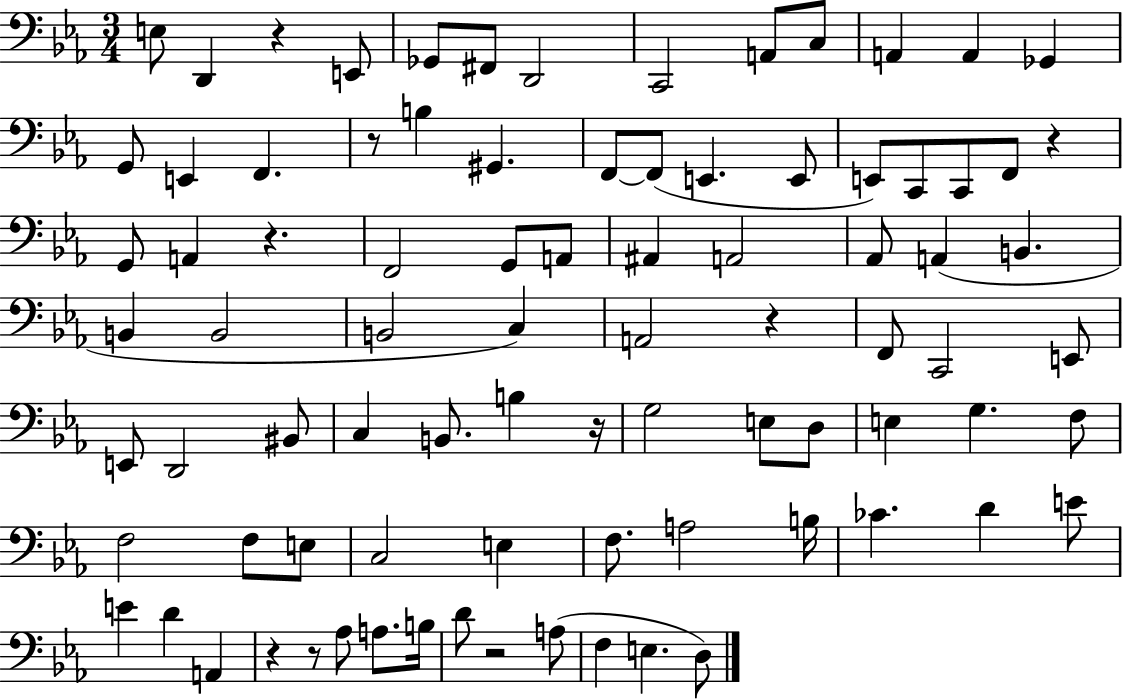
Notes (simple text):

E3/e D2/q R/q E2/e Gb2/e F#2/e D2/h C2/h A2/e C3/e A2/q A2/q Gb2/q G2/e E2/q F2/q. R/e B3/q G#2/q. F2/e F2/e E2/q. E2/e E2/e C2/e C2/e F2/e R/q G2/e A2/q R/q. F2/h G2/e A2/e A#2/q A2/h Ab2/e A2/q B2/q. B2/q B2/h B2/h C3/q A2/h R/q F2/e C2/h E2/e E2/e D2/h B#2/e C3/q B2/e. B3/q R/s G3/h E3/e D3/e E3/q G3/q. F3/e F3/h F3/e E3/e C3/h E3/q F3/e. A3/h B3/s Cb4/q. D4/q E4/e E4/q D4/q A2/q R/q R/e Ab3/e A3/e. B3/s D4/e R/h A3/e F3/q E3/q. D3/e